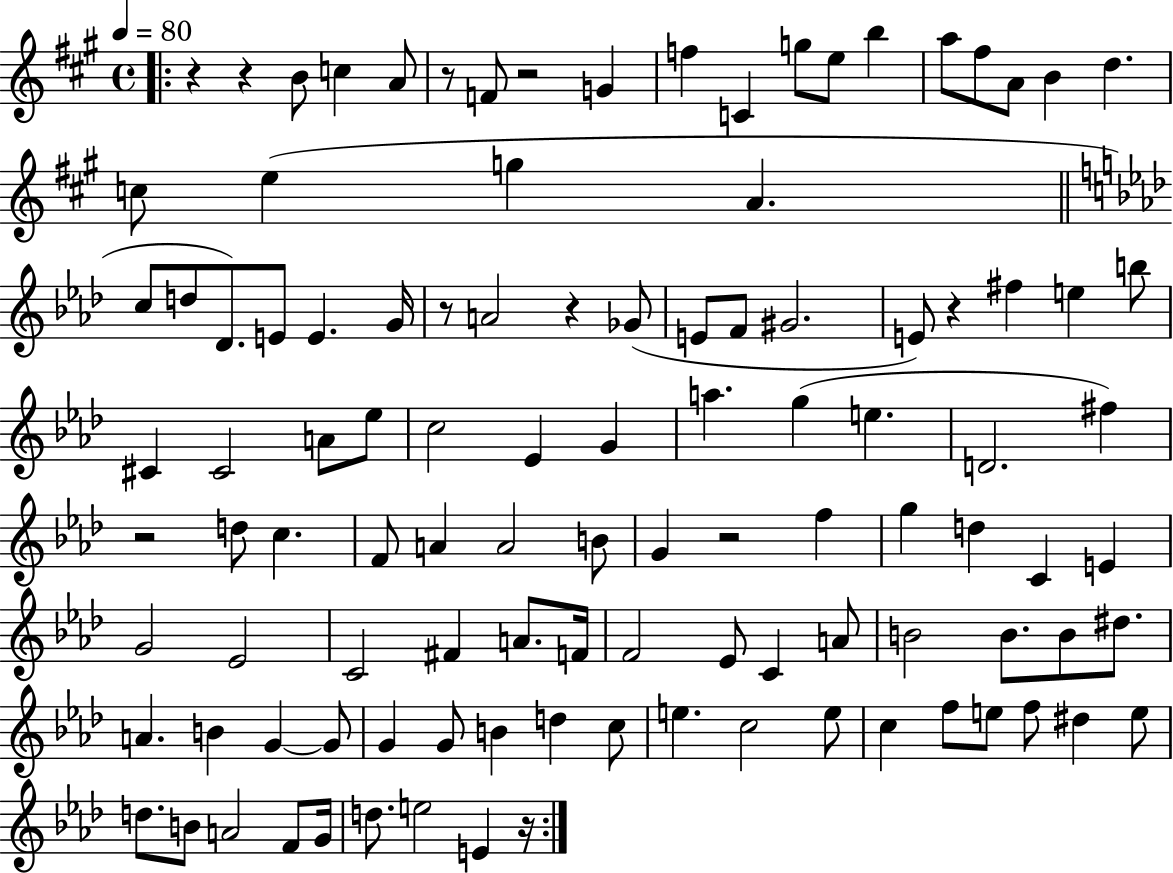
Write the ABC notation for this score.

X:1
T:
M:C
L:1/8
Q:1/4=80
K:A
|: z2 z2 B =c2 A | z =F z4 =G2 | =f2 =C2 =g e b2 | a f A B2 d3 |
=c (e2 =g2 A3 ||
K:Fm
c =d _D3/2) =E =E3 G/2 | z =A4 z2 (_G | =E F ^G6 | =E) z2 ^f2 =e2 =b |
^C2 ^C4 =A e | c4 E2 G2 | =a3 (g2 =e3 | =D6 ^f2) |
z4 =d c3 | F =A2 =A4 =B | G2 z4 f2 | g2 =d2 C2 =E2 |
G4 E4 | C4 ^F2 =A3/2 =F/2 | F4 E C2 =A | =B4 =B3/2 =B ^d3/2 |
=A3 =B2 G2- G | G2 G =B2 =d2 c | =e3 c4 =e | c2 f =e f ^d2 =e |
=d3/2 =B =A4 F G/2 | =d3/2 =e4 =E2 z/2 :|